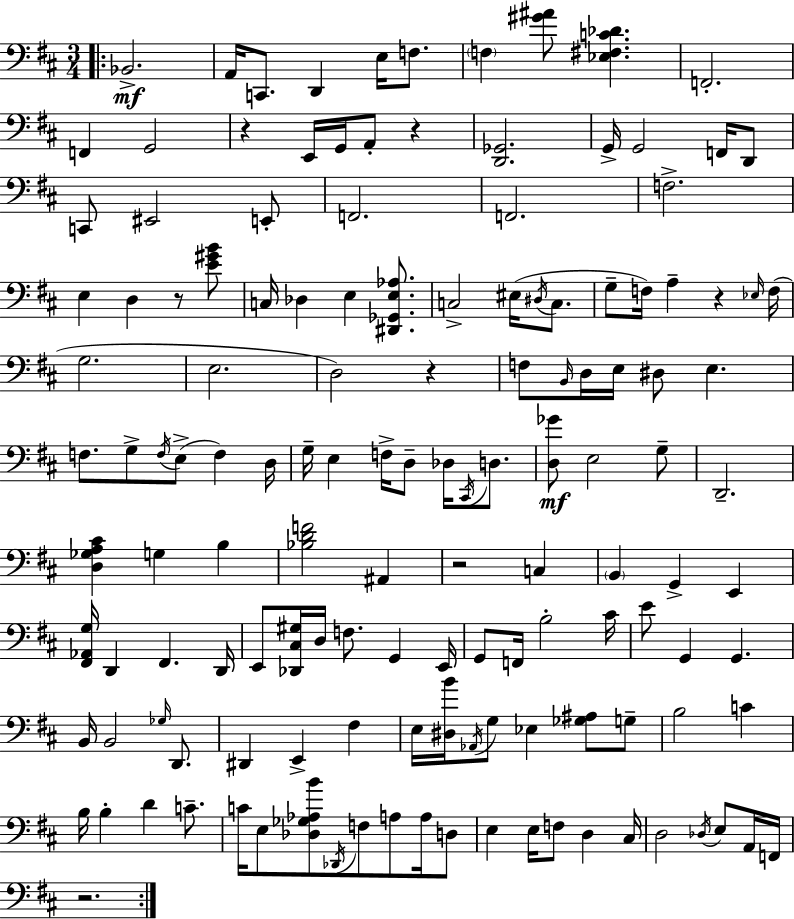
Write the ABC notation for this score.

X:1
T:
M:3/4
L:1/8
K:D clef=bass
|: !mf!!accent!_B,,6 | A,,/2 =C,,3/2 D,,2 E,/2 =F,3/2 | =F,2 [^G^A] [_E,^F,=C_D]3 | .=F,,6 |
=F,,2 G,,4 | z2 E,,/2 G,,/2 .A,, z2 | [D,,_G,,]6 | !accent!G,,/2 G,,4 =F,,/2 D,, |
=C,, ^E,,4 .=E,, | =F,,6 | =F,,6 | !accent!=F,6 |
E,2 D,2 z [E^GB] | =C,/2 _D,2 E,2 [^D,,_G,,E,_A,]3/2 | !accent!=C,4 (^E,/2 {/^D,/2} =C,3/2 | !tenuto!G, =F,/2) !tenuto!A,2 z2 {_E,/2} (=F,/2 |
G,6 | E,6 | D,4) z2 | =F, {B,,/2} D,/2 E,/2 ^D, E,3 |
=F,3/2 !accent!G, {/=F,/2} (!accent!E, =F,2) D,/2 | !tenuto!G,/2 E,2 !accent!=F,/2 !tenuto!D, _D,/2 {/C,,/2} =D,3/2 | !mf![D,_G] E,4 !tenuto!=G, | !tenuto!D,,6 |
[D,_G,A,C]2 =G,2 B,2 | [_B,D=F]4 ^A,,2 | z4 =C,2 | B,,2 !accent!G,,2 E,,2 |
[F,,_A,,G,]/2 D,,2 F,,3 D,,/2 | E,, [_D,,C,^G,]/2 =D,/2 =F,3/2 =G,,2 E,,/2 | G,, =F,,/2 .B,4 C/2 | E G,,2 G,,3 |
B,,/2 B,,4 {_G,/2} D,,3/2 | ^D,,2 !accent!E,,2 F,2 | E,/2 [^D,B]/2 {/_A,,/2} G, _E,2 [_G,^A,] !tenuto!=G, | B,4 =C2 |
B,/2 .B,2 D2 !tenuto!=C3/2 | =C/2 E, [_D,_G,_A,B] {/_D,,/2} =F, =A, =A,/2 =D, | E,2 E,/2 =F, D,2 C,/2 | D,4 {/_D,/2} E, A,,/2 =F,,/2 |
z6 :|